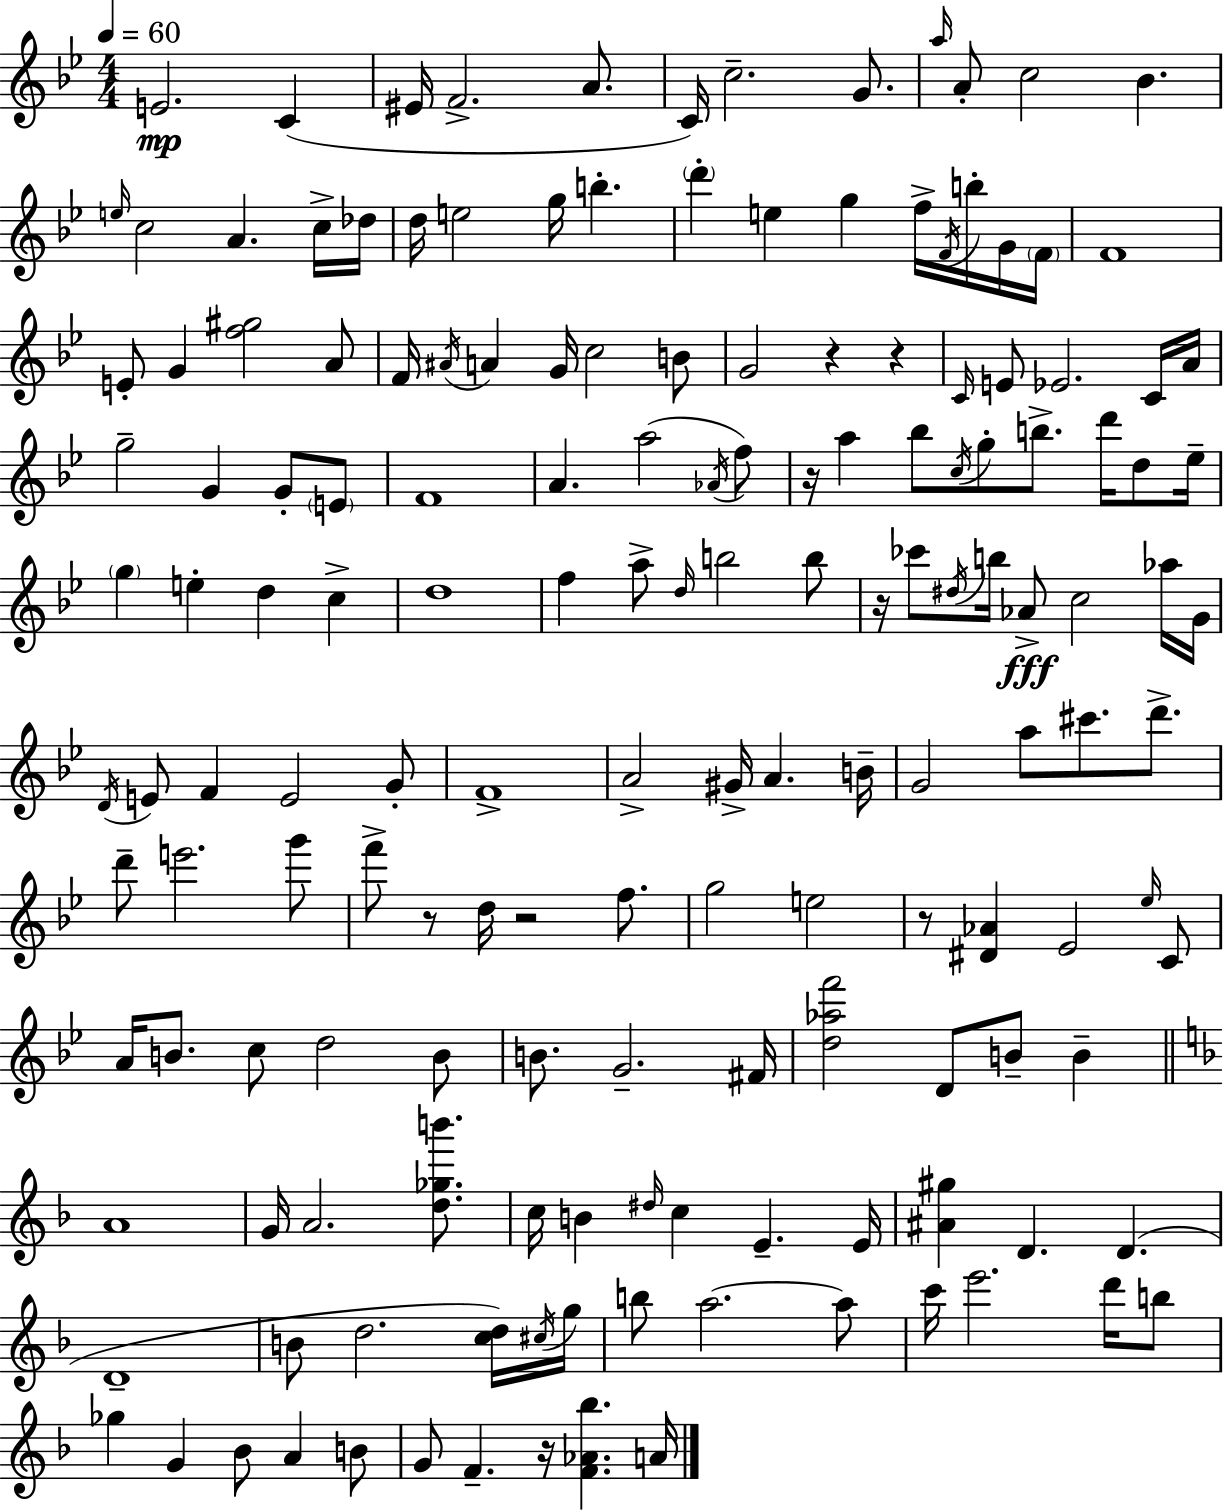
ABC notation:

X:1
T:
M:4/4
L:1/8
Q:1/4=60
K:Gm
!mp!=E6 (C2 | ^E/2 !accent!F6 A3/2 | C/2) !tenuto!c6 G3/2 | {a/2} .A c4 B3 |
{=e/2} c4 A3 !accent!c/2 _d/2 | d/2 =e4 g/2 .=b3 | .d'2 =e2 g2 !accent!f/2 {/F/2} .=b/2 G/2 F/2 | F8 |
.=E G2 [f^g]4 A | F/2 {/^A/2} =A2 G/2 c4 =B | G4 z2 z2 | {C/2} =E _E6 C/2 A/2 |
!tenuto!g4 G2 .G =E | F8 | A3 (a4 {/_A/2} f) | z/2 a2 b {/c/2} .g !accent!=b3/2 d'/2 d !tenuto!e/2 |
g2 .=e2 d2 !accent!c2 | d8 | f2 !accent!a {d/2} =b4 =b | z/2 _c' {/^d/2} =b/2 !fff!!accent!_A =c4 _a/2 G/2 |
{/D/2} =E F2 =E4 .G | !accent!F8 | !accent!A4 !accent!^G/2 A3 !tenuto!=B/2 | G4 a ^c'3/2 !accent!d'3/2 |
!tenuto!d' =e'6 g' | !accent!f' z d/2 z4 f3/2 | g4 =e4 | z [^D_A]2 E4 {e/2} C |
A/2 =B3/2 c d4 =B | =B3/2 !tenuto!G6 ^F/2 | [d_af']4 D !tenuto!=B !tenuto!=B2 ||
K:Dm
A8 | G/2 A6 [d_g=b']3/2 | c/2 =B2 {^d/2} c2 !tenuto!E3 E/2 | [^A^g]2 D3 (D3 |
!tenuto!D8 | =B d6 [cd]/2) {/^c/2} g/2 | =b a6- a | c'/2 e'6 d'/2 =b |
_g2 =G2 B A2 =B | G !tenuto!F3 z/2 [F_Ab]3 =A/2 |]